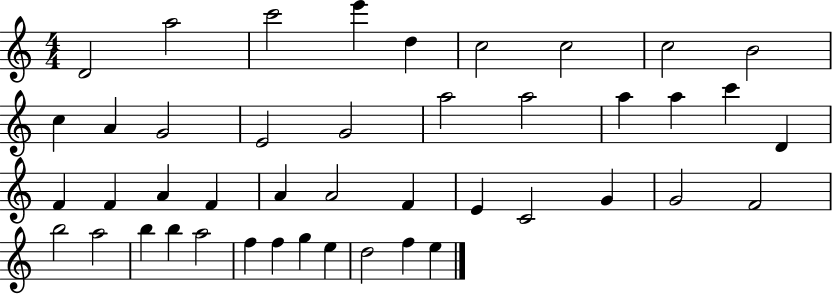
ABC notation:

X:1
T:
M:4/4
L:1/8
K:C
D4 a4 | c'4 e'2 d2 | c4 c4 | c4 B4 |
c2 A2 G4 | E4 G4 | a4 a4 | a2 a2 c'2 D2 |
F2 F2 A2 F2 | A2 A4 F2 | E2 C4 G2 | G4 F4 |
b4 a4 | b2 b2 a4 | f2 f2 g2 e2 | d4 f2 e2 |]